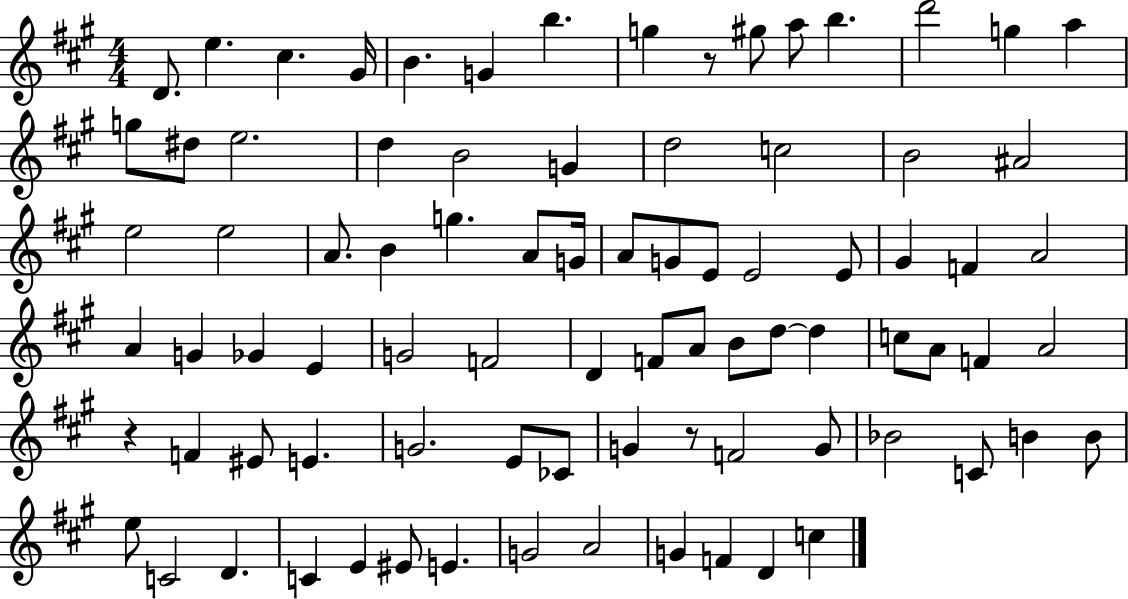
X:1
T:
M:4/4
L:1/8
K:A
D3/2 e3 c3 G/2 | B3 =G2 b3 | =g2 z ^g a b3 | d'4 =g2 a2 |
=g ^d e6 | d2 B4 =G2 | d4 =c4 | B4 ^A4 |
e4 e4 | A3/2 B2 =g3 A =G/2 | A =G E E4 E | G2 =F2 A4 |
A2 =G2 _G2 E2 | =G4 =F4 | D2 =F A B d- d2 | =c A =F2 A4 |
z2 =F2 ^E =E3 | =G6 E _C | =G2 z =F4 =G | _B4 =C =B2 =B |
e =C4 D3 | =C2 E2 ^E =E3 | =G4 A4 | =G2 =F2 D2 =c2 |]